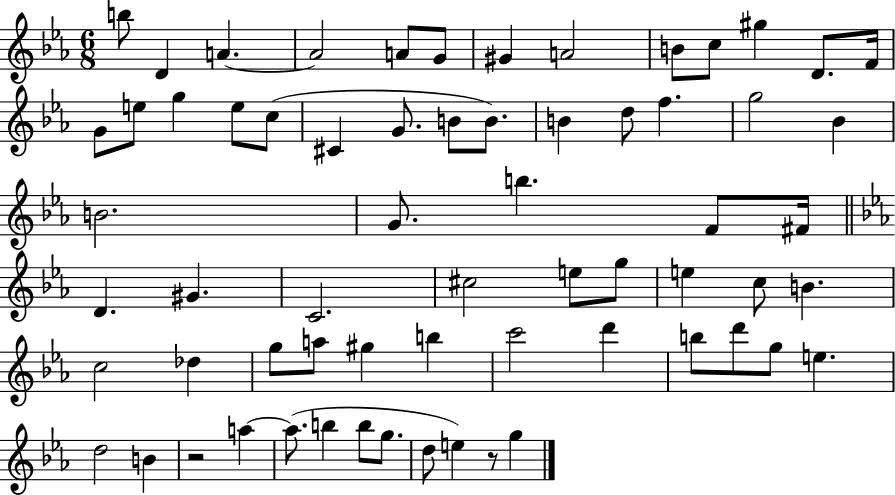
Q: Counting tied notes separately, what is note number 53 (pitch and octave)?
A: E5